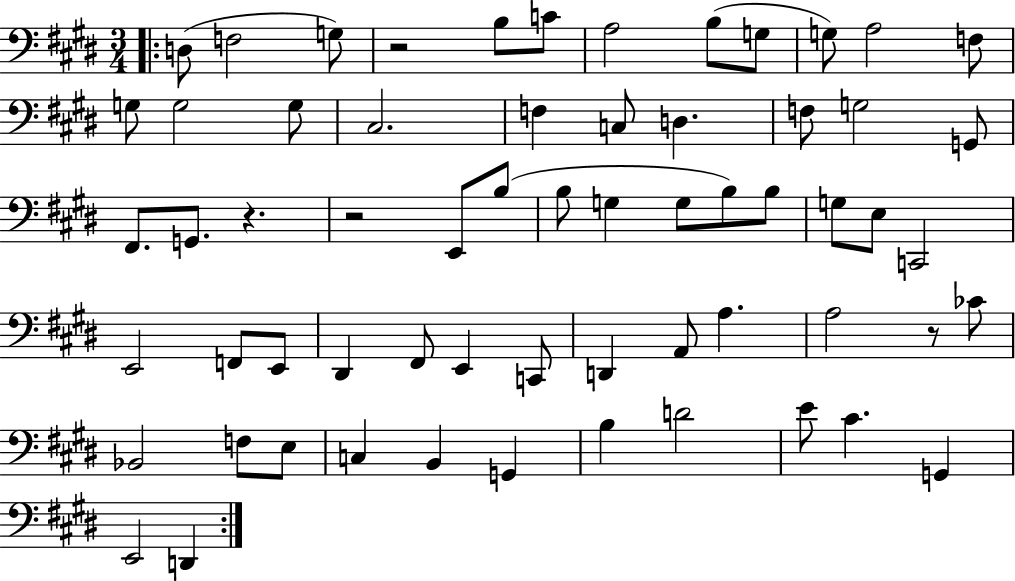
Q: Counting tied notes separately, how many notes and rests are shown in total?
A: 62